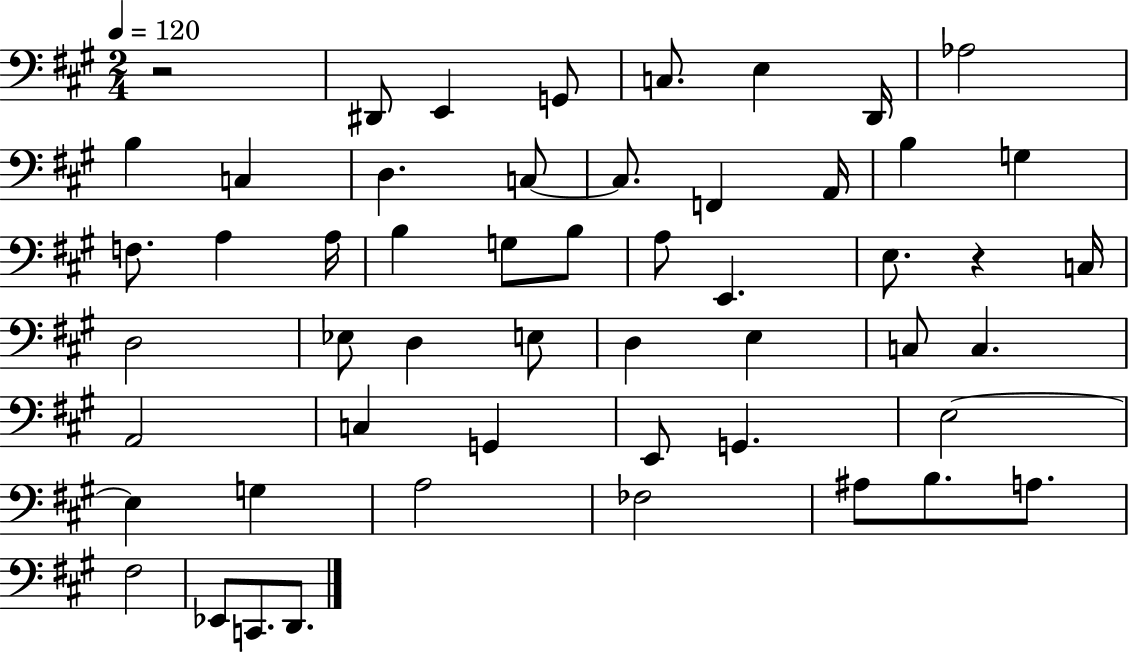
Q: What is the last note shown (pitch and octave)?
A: D2